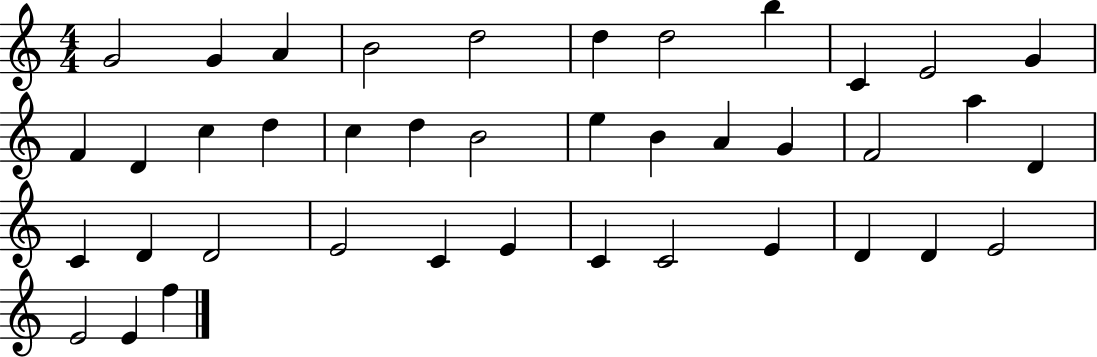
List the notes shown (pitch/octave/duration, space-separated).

G4/h G4/q A4/q B4/h D5/h D5/q D5/h B5/q C4/q E4/h G4/q F4/q D4/q C5/q D5/q C5/q D5/q B4/h E5/q B4/q A4/q G4/q F4/h A5/q D4/q C4/q D4/q D4/h E4/h C4/q E4/q C4/q C4/h E4/q D4/q D4/q E4/h E4/h E4/q F5/q